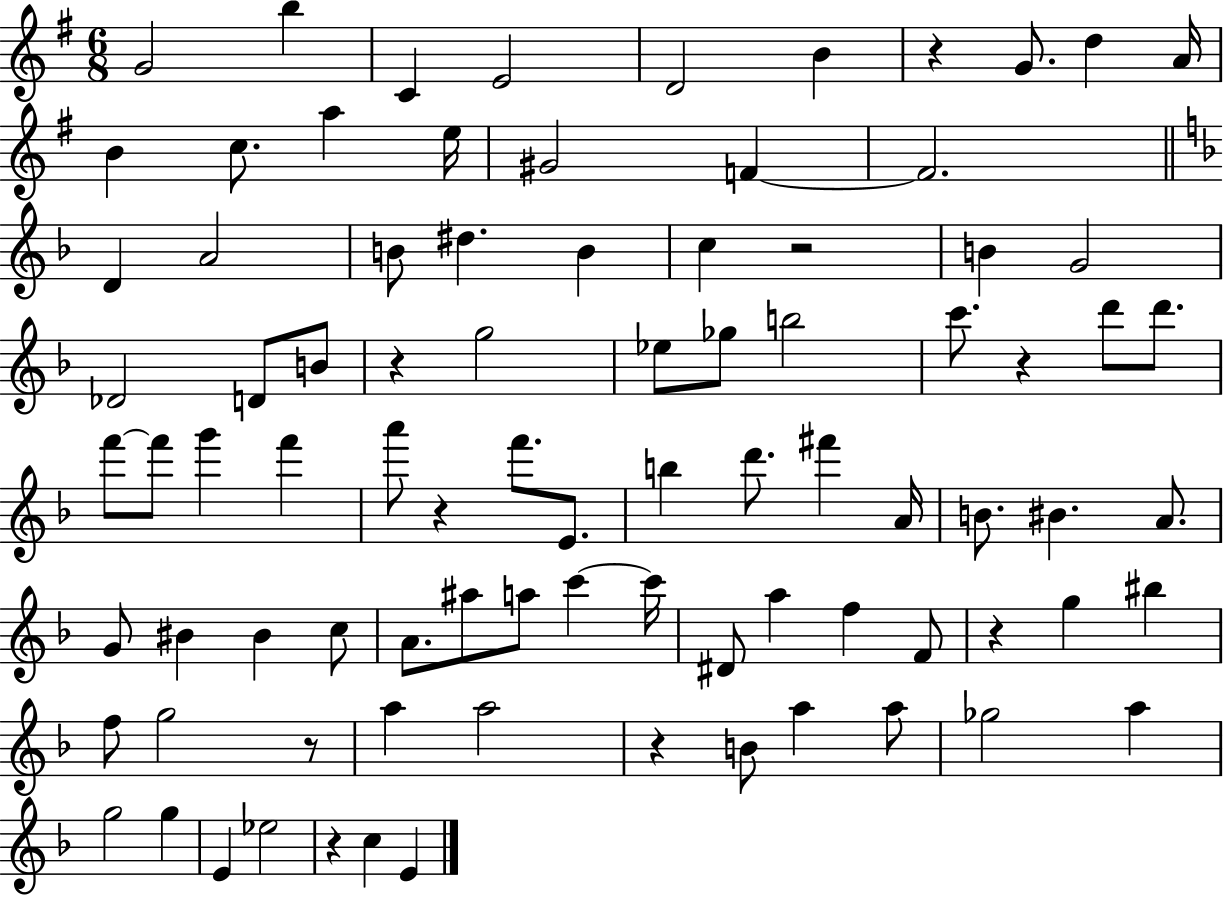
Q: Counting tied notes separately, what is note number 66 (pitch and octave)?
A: A5